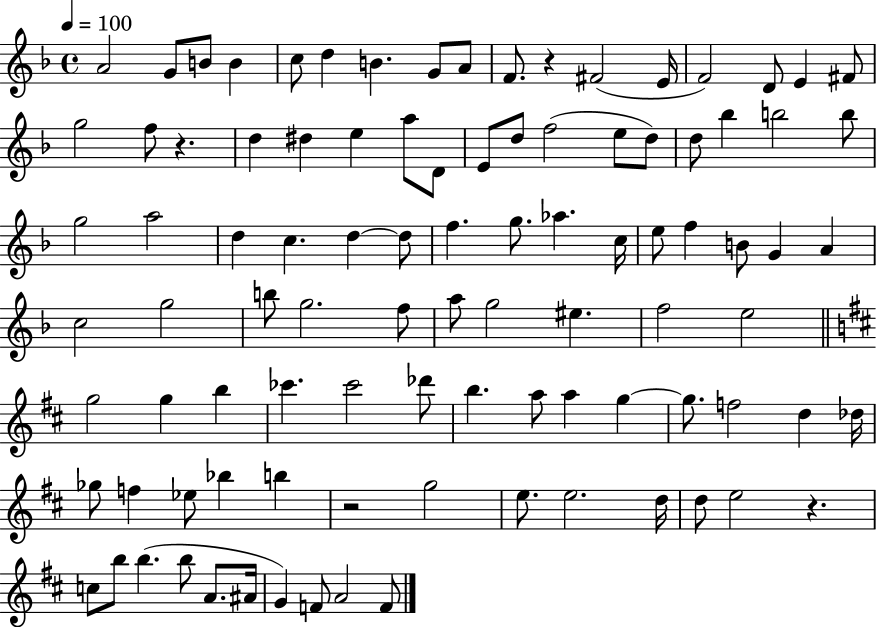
A4/h G4/e B4/e B4/q C5/e D5/q B4/q. G4/e A4/e F4/e. R/q F#4/h E4/s F4/h D4/e E4/q F#4/e G5/h F5/e R/q. D5/q D#5/q E5/q A5/e D4/e E4/e D5/e F5/h E5/e D5/e D5/e Bb5/q B5/h B5/e G5/h A5/h D5/q C5/q. D5/q D5/e F5/q. G5/e. Ab5/q. C5/s E5/e F5/q B4/e G4/q A4/q C5/h G5/h B5/e G5/h. F5/e A5/e G5/h E#5/q. F5/h E5/h G5/h G5/q B5/q Cb6/q. Cb6/h Db6/e B5/q. A5/e A5/q G5/q G5/e. F5/h D5/q Db5/s Gb5/e F5/q Eb5/e Bb5/q B5/q R/h G5/h E5/e. E5/h. D5/s D5/e E5/h R/q. C5/e B5/e B5/q. B5/e A4/e. A#4/s G4/q F4/e A4/h F4/e